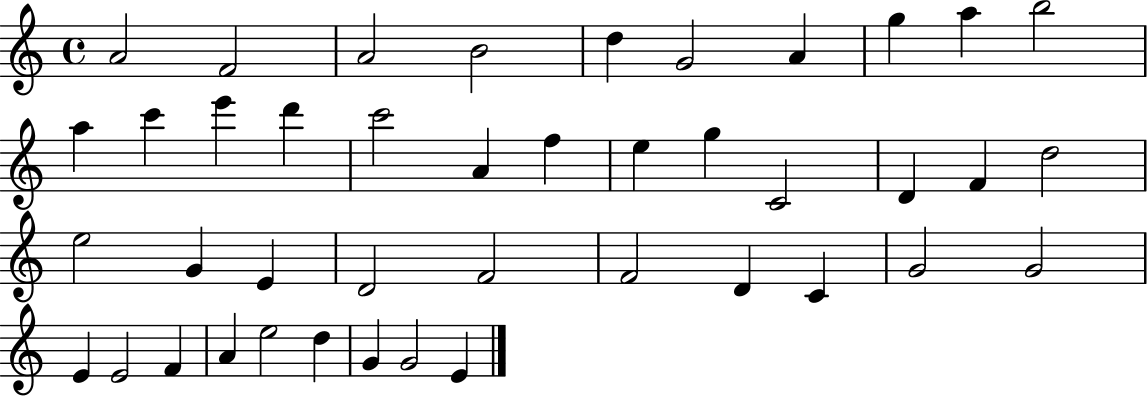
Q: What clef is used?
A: treble